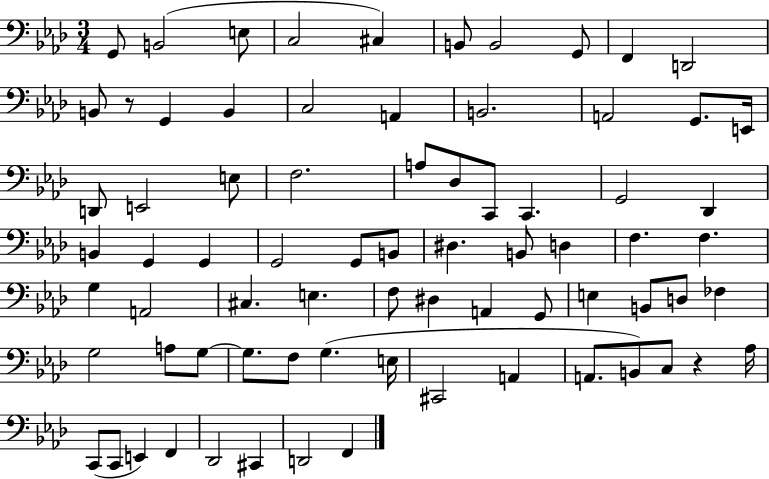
X:1
T:
M:3/4
L:1/8
K:Ab clef=bass
G,, (=B,,4 =E, | C,4 ^C,2) | =B,, =B,,4 G,, | F,,2 =D,,4 |
=B,, z G,,2 =B,,2 | C,4 =A,,2 | =B,,6 | =A,,4 G,,3/2 =E,,/2 |
=D,, =E,,4 =E, | F,6 | =A, D, C,, C,,3 | G,,4 D,,2 |
=B,,2 G,,2 G,,2 | G,,4 G,, =B,, | ^D,3 =B,, =D,2 | F,3 F,3 |
G,2 =A,,4 | ^C,3 =E,3 | F, ^D,2 =A,,2 G,, | =E,2 =B,, =D, _F,2 |
G,4 =A, G,- | G,3/2 F, (G,3 =E,/2 | ^C,,4 =A,,2 | =A,,3/2 =B,,) C, z2 _A,/2 |
(C,, C,, =E,,2) F,,2 | D,,4 ^C,,2 | =D,,4 F,,2 |]